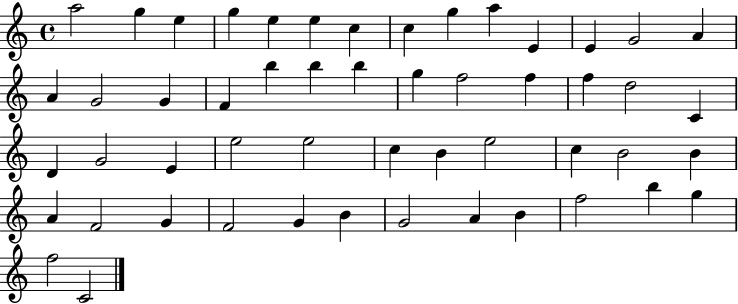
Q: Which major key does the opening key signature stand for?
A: C major